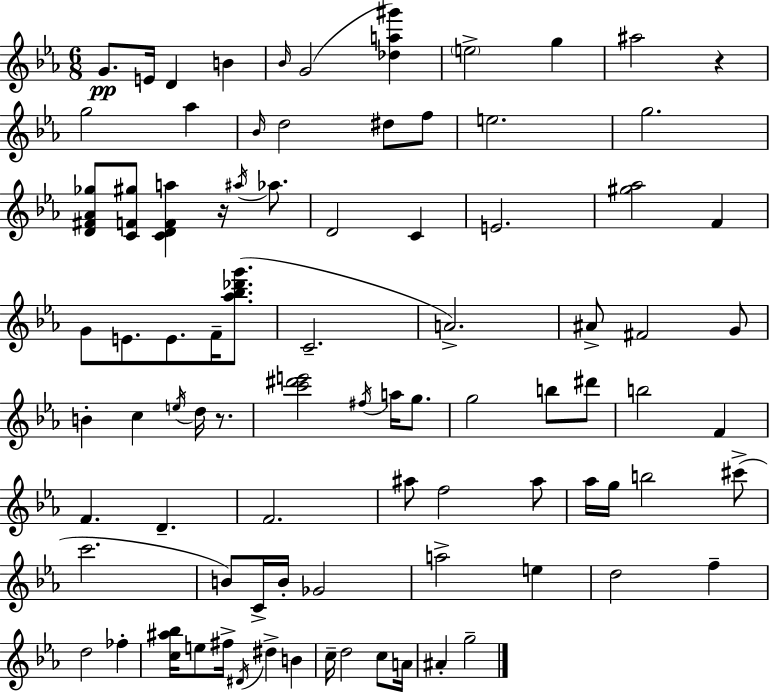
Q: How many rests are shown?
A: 3